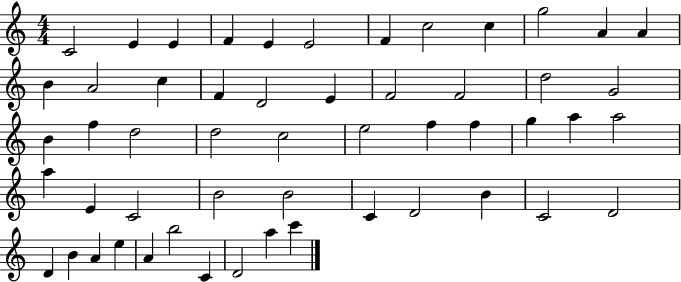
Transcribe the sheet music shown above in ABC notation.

X:1
T:
M:4/4
L:1/8
K:C
C4 E2 E2 | F2 E2 E4 | F2 c4 c2 | g4 A2 A2 |
B2 A4 c2 | F2 D4 E2 | F4 F4 | d4 G4 |
B2 f2 d4 | d4 c4 | e4 f2 f2 | g2 a2 a4 |
a2 E2 C4 | B4 B4 | C2 D4 B2 | C4 D4 |
D2 B2 A2 e2 | A2 b4 C2 | D4 a2 c'2 |]